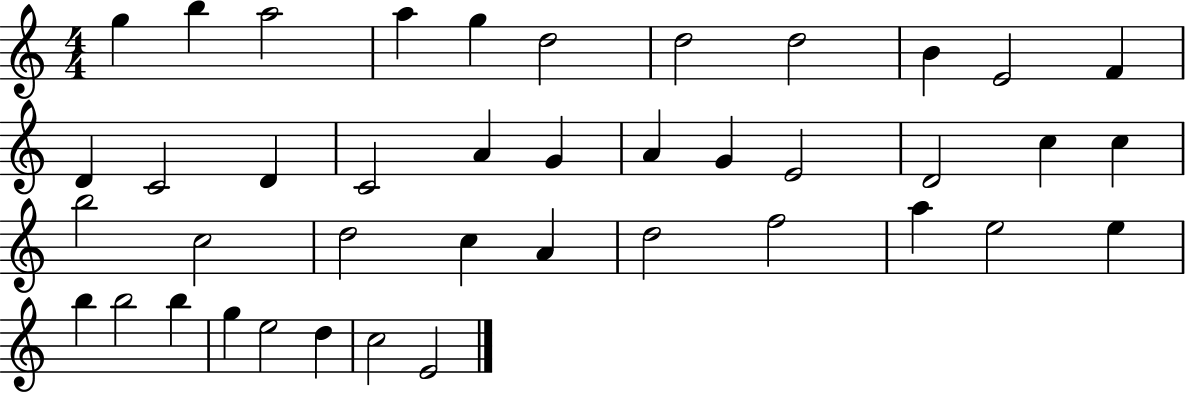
G5/q B5/q A5/h A5/q G5/q D5/h D5/h D5/h B4/q E4/h F4/q D4/q C4/h D4/q C4/h A4/q G4/q A4/q G4/q E4/h D4/h C5/q C5/q B5/h C5/h D5/h C5/q A4/q D5/h F5/h A5/q E5/h E5/q B5/q B5/h B5/q G5/q E5/h D5/q C5/h E4/h